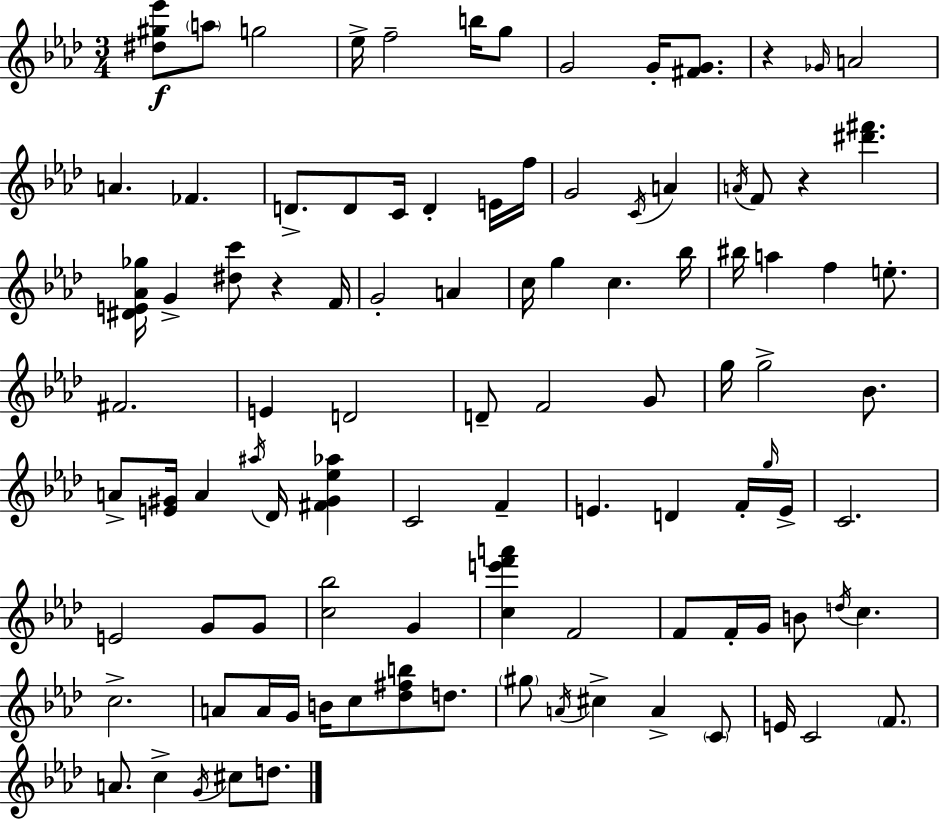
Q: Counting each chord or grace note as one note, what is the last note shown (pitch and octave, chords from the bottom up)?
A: D5